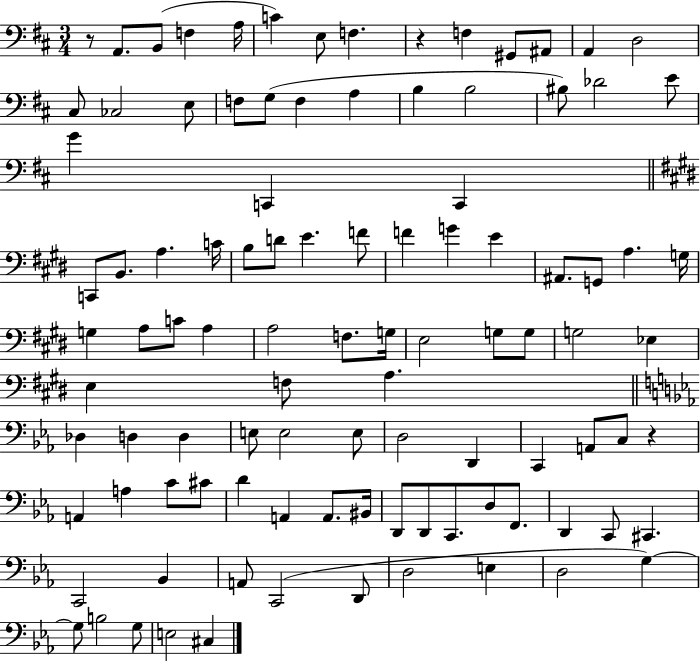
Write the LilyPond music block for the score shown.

{
  \clef bass
  \numericTimeSignature
  \time 3/4
  \key d \major
  r8 a,8. b,8( f4 a16 | c'4) e8 f4. | r4 f4 gis,8 ais,8 | a,4 d2 | \break cis8 ces2 e8 | f8 g8( f4 a4 | b4 b2 | bis8) des'2 e'8 | \break g'4 c,4 c,4 | \bar "||" \break \key e \major c,8 b,8. a4. c'16 | b8 d'8 e'4. f'8 | f'4 g'4 e'4 | ais,8. g,8 a4. g16 | \break g4 a8 c'8 a4 | a2 f8. g16 | e2 g8 g8 | g2 ees4 | \break e4 f8 a4. | \bar "||" \break \key c \minor des4 d4 d4 | e8 e2 e8 | d2 d,4 | c,4 a,8 c8 r4 | \break a,4 a4 c'8 cis'8 | d'4 a,4 a,8. bis,16 | d,8 d,8 c,8. d8 f,8. | d,4 c,8 cis,4. | \break c,2 bes,4 | a,8 c,2( d,8 | d2 e4 | d2 g4~) | \break g8 b2 g8 | e2 cis4 | \bar "|."
}